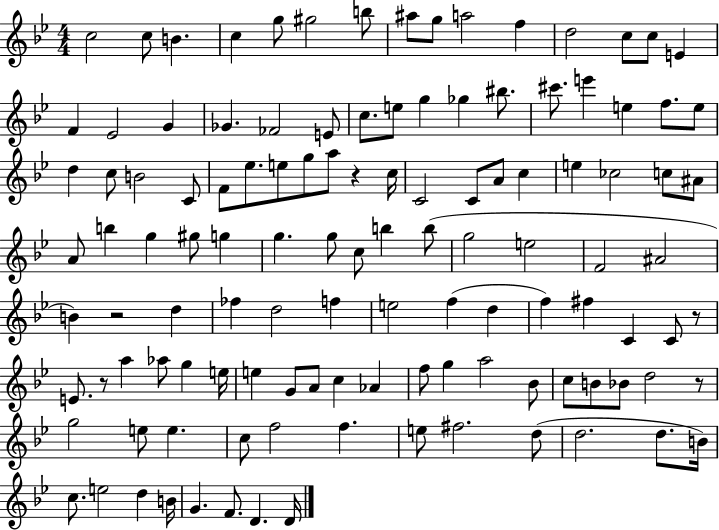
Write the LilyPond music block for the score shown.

{
  \clef treble
  \numericTimeSignature
  \time 4/4
  \key bes \major
  c''2 c''8 b'4. | c''4 g''8 gis''2 b''8 | ais''8 g''8 a''2 f''4 | d''2 c''8 c''8 e'4 | \break f'4 ees'2 g'4 | ges'4. fes'2 e'8 | c''8. e''8 g''4 ges''4 bis''8. | cis'''8. e'''4 e''4 f''8. e''8 | \break d''4 c''8 b'2 c'8 | f'8 ees''8. e''8 g''8 a''8 r4 c''16 | c'2 c'8 a'8 c''4 | e''4 ces''2 c''8 ais'8 | \break a'8 b''4 g''4 gis''8 g''4 | g''4. g''8 c''8 b''4 b''8( | g''2 e''2 | f'2 ais'2 | \break b'4) r2 d''4 | fes''4 d''2 f''4 | e''2 f''4( d''4 | f''4) fis''4 c'4 c'8 r8 | \break e'8. r8 a''4 aes''8 g''4 e''16 | e''4 g'8 a'8 c''4 aes'4 | f''8 g''4 a''2 bes'8 | c''8 b'8 bes'8 d''2 r8 | \break g''2 e''8 e''4. | c''8 f''2 f''4. | e''8 fis''2. d''8( | d''2. d''8. b'16) | \break c''8. e''2 d''4 b'16 | g'4. f'8. d'4. d'16 | \bar "|."
}